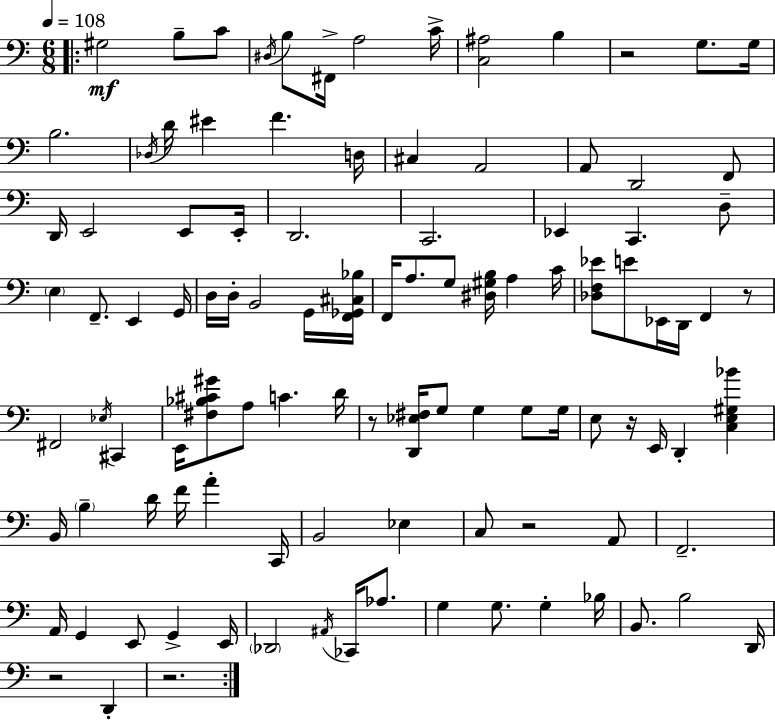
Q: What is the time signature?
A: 6/8